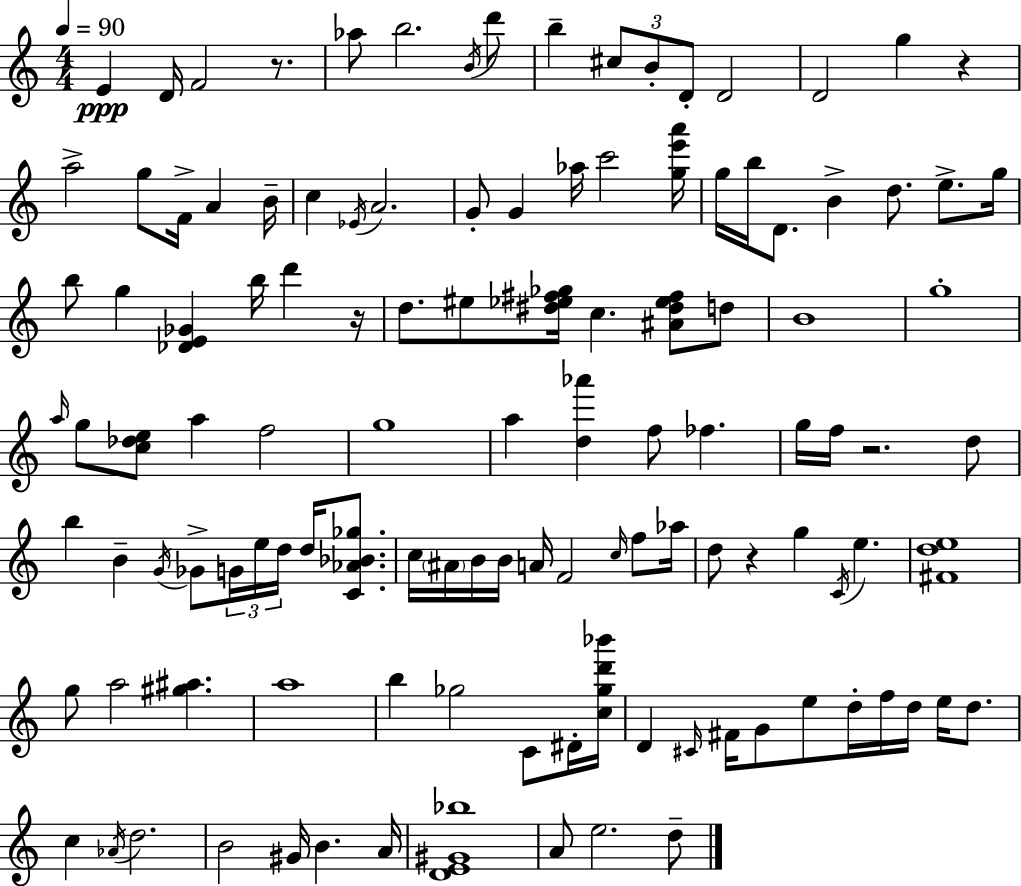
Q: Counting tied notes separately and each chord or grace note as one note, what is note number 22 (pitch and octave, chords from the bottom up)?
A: A4